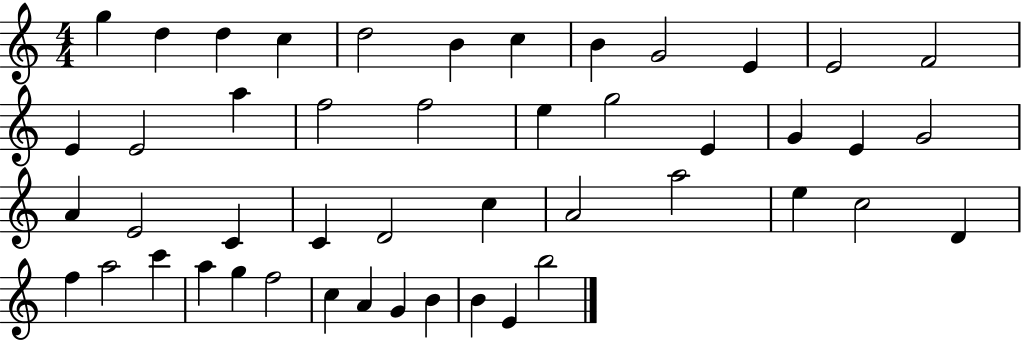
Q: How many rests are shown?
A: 0